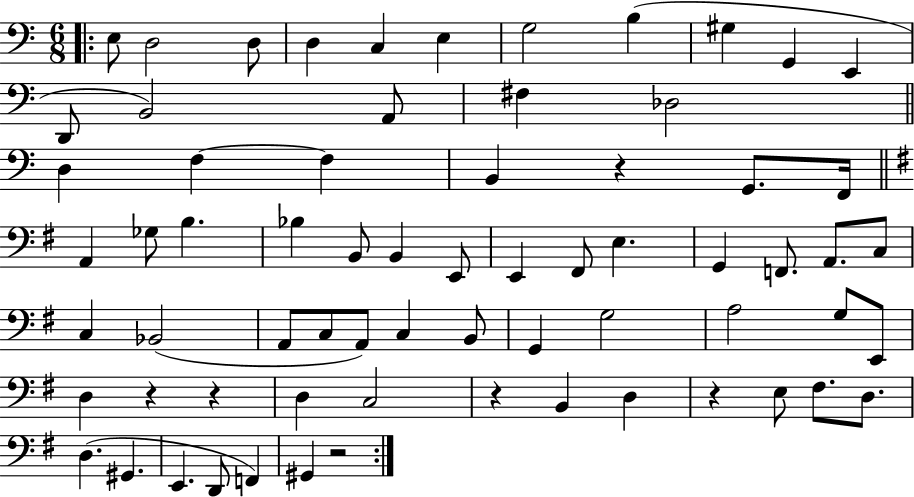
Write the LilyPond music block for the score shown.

{
  \clef bass
  \numericTimeSignature
  \time 6/8
  \key c \major
  \repeat volta 2 { \bar ".|:" e8 d2 d8 | d4 c4 e4 | g2 b4( | gis4 g,4 e,4 | \break d,8 b,2) a,8 | fis4 des2 | \bar "||" \break \key a \minor d4 f4~ f4 | b,4 r4 g,8. f,16 | \bar "||" \break \key g \major a,4 ges8 b4. | bes4 b,8 b,4 e,8 | e,4 fis,8 e4. | g,4 f,8. a,8. c8 | \break c4 bes,2( | a,8 c8 a,8) c4 b,8 | g,4 g2 | a2 g8 e,8 | \break d4 r4 r4 | d4 c2 | r4 b,4 d4 | r4 e8 fis8. d8. | \break d4.( gis,4. | e,4. d,8 f,4) | gis,4 r2 | }
}